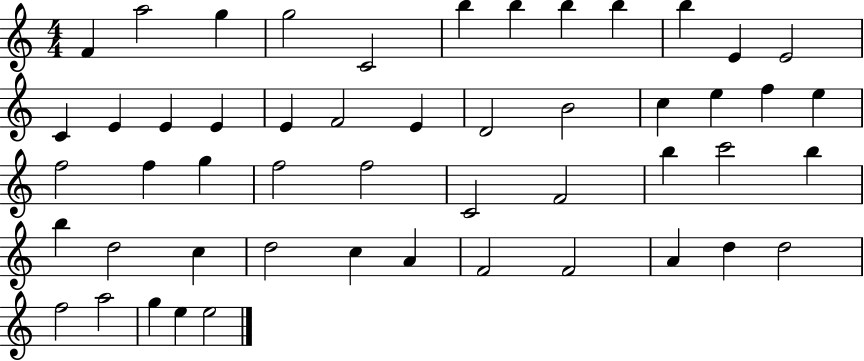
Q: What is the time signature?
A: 4/4